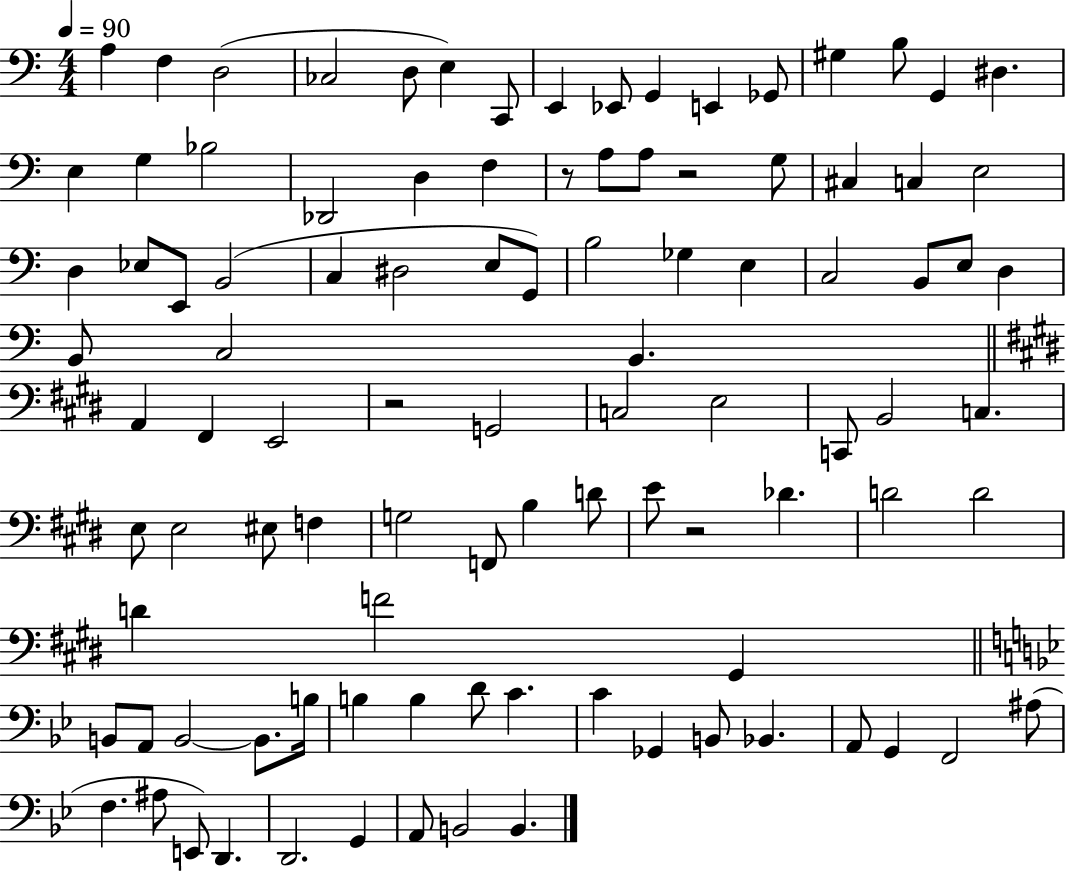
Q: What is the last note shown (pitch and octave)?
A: B2